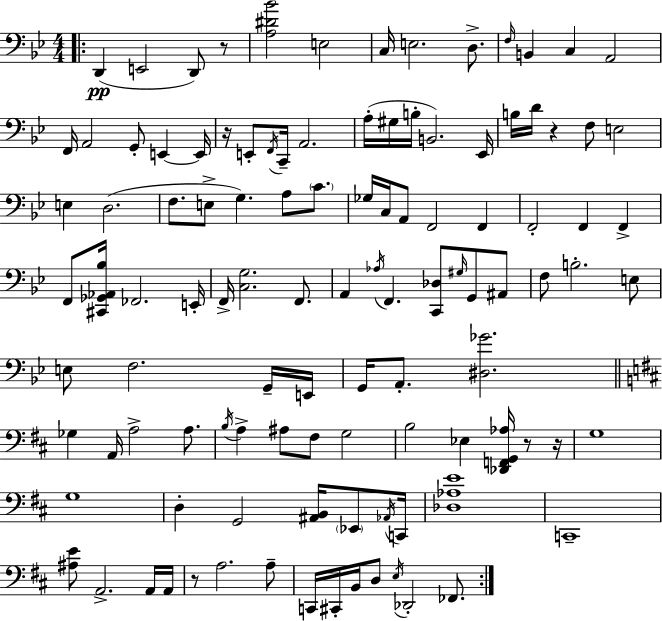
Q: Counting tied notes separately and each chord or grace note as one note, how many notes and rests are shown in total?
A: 110